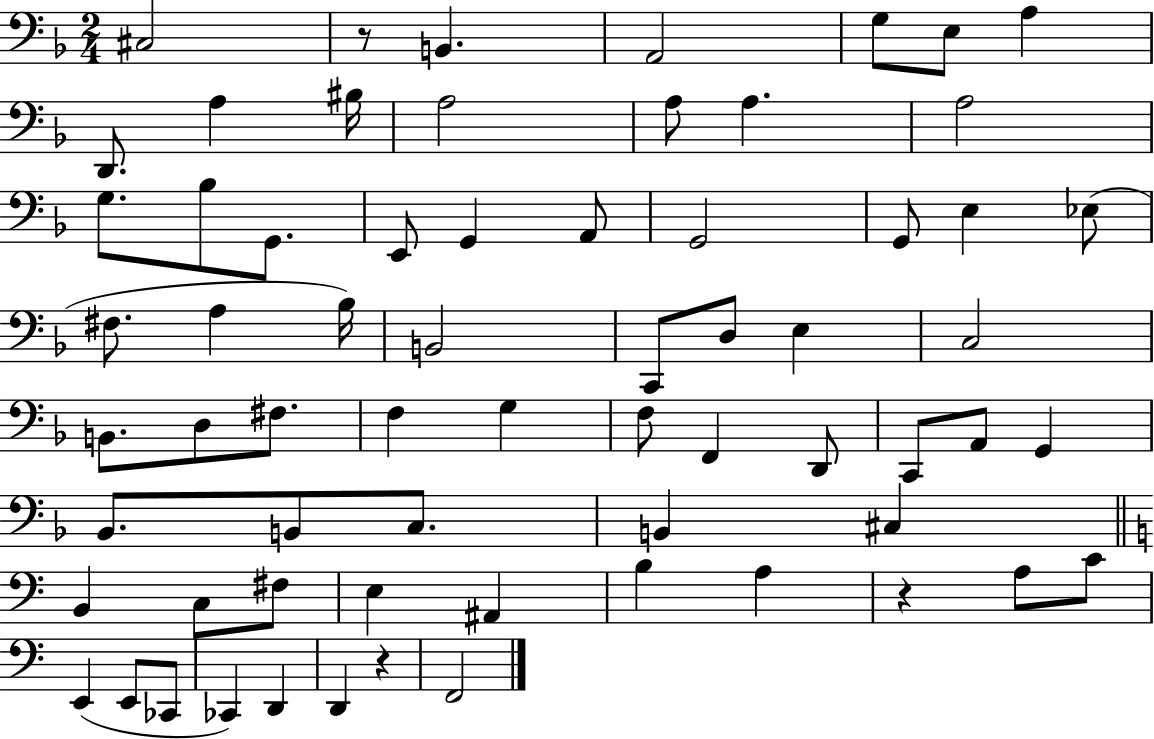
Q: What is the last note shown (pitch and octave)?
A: F2